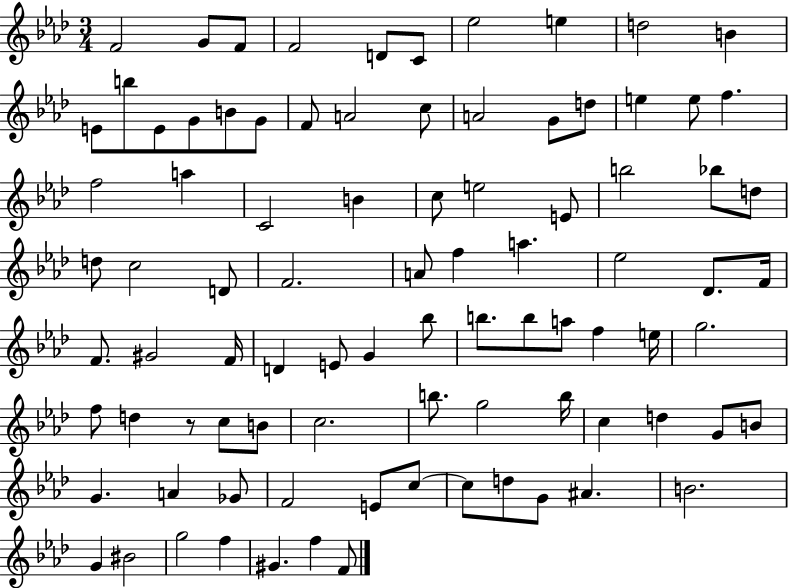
X:1
T:
M:3/4
L:1/8
K:Ab
F4 G F | F4 =D C | e4 =e2 | =d4 =B2 |
=E =b =E G =B G | F =A4 c | =A4 G =d | =e2 =e f3 |
f4 =a2 | C4 =B2 | c =e4 =E | =b4 _b =d |
=d c4 =D | F6 | =A f2 =a3 | e4 D3/2 F/2 |
F3/2 ^G4 F/2 | =D2 =E G2 b | =b3/2 =b =a f2 =e/2 | g6 |
f =d2 z c =B | c6 | =b3/2 g4 =b/2 | c2 =d2 G =B |
G3 =A2 _G | F4 =E c- | c =d G ^A3 | =B6 |
G2 ^B4 | g4 f2 | ^G3 f2 F |]